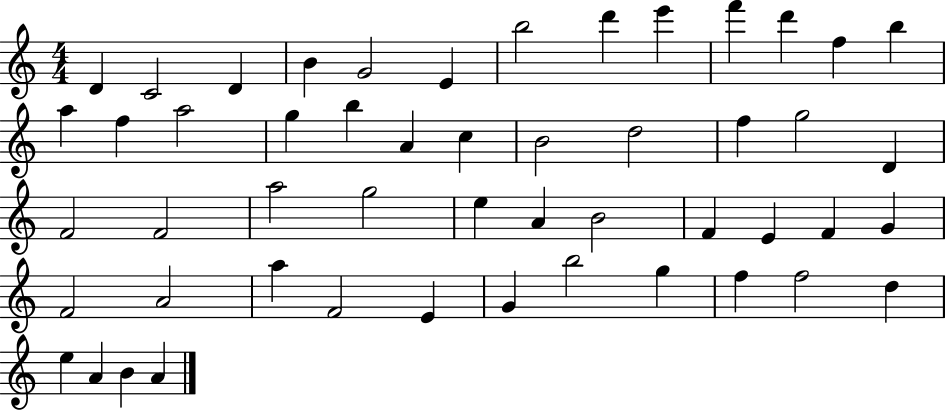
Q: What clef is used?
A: treble